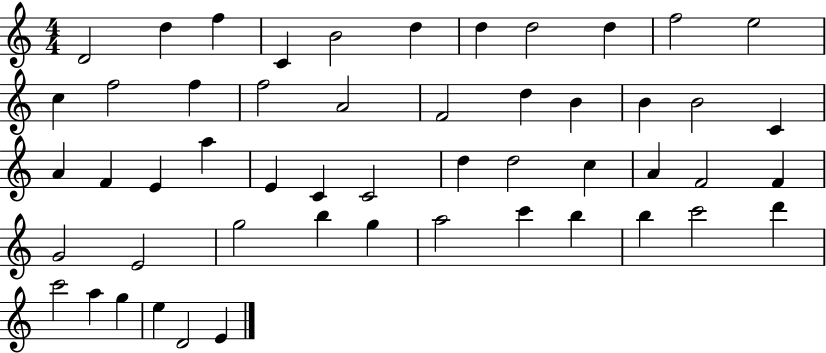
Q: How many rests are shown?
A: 0